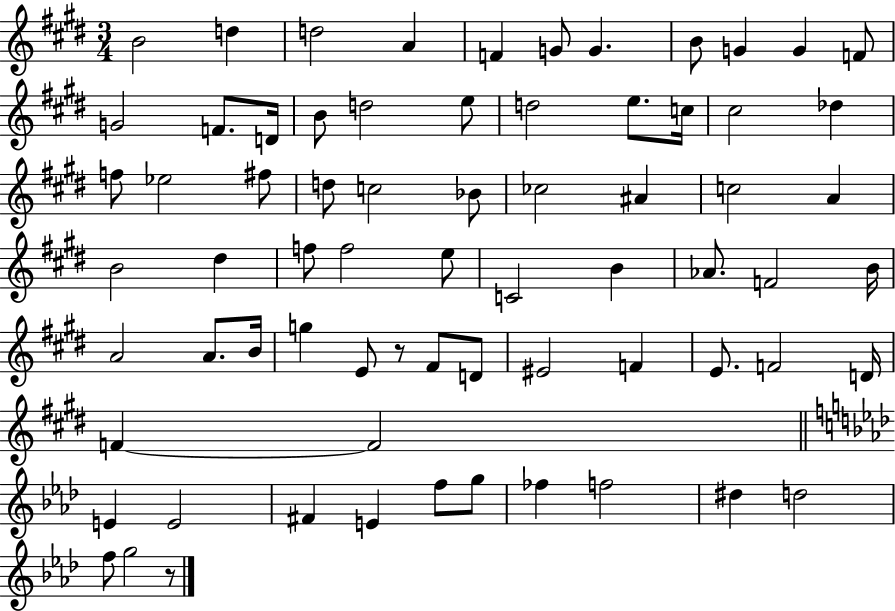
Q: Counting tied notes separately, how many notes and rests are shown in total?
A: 70